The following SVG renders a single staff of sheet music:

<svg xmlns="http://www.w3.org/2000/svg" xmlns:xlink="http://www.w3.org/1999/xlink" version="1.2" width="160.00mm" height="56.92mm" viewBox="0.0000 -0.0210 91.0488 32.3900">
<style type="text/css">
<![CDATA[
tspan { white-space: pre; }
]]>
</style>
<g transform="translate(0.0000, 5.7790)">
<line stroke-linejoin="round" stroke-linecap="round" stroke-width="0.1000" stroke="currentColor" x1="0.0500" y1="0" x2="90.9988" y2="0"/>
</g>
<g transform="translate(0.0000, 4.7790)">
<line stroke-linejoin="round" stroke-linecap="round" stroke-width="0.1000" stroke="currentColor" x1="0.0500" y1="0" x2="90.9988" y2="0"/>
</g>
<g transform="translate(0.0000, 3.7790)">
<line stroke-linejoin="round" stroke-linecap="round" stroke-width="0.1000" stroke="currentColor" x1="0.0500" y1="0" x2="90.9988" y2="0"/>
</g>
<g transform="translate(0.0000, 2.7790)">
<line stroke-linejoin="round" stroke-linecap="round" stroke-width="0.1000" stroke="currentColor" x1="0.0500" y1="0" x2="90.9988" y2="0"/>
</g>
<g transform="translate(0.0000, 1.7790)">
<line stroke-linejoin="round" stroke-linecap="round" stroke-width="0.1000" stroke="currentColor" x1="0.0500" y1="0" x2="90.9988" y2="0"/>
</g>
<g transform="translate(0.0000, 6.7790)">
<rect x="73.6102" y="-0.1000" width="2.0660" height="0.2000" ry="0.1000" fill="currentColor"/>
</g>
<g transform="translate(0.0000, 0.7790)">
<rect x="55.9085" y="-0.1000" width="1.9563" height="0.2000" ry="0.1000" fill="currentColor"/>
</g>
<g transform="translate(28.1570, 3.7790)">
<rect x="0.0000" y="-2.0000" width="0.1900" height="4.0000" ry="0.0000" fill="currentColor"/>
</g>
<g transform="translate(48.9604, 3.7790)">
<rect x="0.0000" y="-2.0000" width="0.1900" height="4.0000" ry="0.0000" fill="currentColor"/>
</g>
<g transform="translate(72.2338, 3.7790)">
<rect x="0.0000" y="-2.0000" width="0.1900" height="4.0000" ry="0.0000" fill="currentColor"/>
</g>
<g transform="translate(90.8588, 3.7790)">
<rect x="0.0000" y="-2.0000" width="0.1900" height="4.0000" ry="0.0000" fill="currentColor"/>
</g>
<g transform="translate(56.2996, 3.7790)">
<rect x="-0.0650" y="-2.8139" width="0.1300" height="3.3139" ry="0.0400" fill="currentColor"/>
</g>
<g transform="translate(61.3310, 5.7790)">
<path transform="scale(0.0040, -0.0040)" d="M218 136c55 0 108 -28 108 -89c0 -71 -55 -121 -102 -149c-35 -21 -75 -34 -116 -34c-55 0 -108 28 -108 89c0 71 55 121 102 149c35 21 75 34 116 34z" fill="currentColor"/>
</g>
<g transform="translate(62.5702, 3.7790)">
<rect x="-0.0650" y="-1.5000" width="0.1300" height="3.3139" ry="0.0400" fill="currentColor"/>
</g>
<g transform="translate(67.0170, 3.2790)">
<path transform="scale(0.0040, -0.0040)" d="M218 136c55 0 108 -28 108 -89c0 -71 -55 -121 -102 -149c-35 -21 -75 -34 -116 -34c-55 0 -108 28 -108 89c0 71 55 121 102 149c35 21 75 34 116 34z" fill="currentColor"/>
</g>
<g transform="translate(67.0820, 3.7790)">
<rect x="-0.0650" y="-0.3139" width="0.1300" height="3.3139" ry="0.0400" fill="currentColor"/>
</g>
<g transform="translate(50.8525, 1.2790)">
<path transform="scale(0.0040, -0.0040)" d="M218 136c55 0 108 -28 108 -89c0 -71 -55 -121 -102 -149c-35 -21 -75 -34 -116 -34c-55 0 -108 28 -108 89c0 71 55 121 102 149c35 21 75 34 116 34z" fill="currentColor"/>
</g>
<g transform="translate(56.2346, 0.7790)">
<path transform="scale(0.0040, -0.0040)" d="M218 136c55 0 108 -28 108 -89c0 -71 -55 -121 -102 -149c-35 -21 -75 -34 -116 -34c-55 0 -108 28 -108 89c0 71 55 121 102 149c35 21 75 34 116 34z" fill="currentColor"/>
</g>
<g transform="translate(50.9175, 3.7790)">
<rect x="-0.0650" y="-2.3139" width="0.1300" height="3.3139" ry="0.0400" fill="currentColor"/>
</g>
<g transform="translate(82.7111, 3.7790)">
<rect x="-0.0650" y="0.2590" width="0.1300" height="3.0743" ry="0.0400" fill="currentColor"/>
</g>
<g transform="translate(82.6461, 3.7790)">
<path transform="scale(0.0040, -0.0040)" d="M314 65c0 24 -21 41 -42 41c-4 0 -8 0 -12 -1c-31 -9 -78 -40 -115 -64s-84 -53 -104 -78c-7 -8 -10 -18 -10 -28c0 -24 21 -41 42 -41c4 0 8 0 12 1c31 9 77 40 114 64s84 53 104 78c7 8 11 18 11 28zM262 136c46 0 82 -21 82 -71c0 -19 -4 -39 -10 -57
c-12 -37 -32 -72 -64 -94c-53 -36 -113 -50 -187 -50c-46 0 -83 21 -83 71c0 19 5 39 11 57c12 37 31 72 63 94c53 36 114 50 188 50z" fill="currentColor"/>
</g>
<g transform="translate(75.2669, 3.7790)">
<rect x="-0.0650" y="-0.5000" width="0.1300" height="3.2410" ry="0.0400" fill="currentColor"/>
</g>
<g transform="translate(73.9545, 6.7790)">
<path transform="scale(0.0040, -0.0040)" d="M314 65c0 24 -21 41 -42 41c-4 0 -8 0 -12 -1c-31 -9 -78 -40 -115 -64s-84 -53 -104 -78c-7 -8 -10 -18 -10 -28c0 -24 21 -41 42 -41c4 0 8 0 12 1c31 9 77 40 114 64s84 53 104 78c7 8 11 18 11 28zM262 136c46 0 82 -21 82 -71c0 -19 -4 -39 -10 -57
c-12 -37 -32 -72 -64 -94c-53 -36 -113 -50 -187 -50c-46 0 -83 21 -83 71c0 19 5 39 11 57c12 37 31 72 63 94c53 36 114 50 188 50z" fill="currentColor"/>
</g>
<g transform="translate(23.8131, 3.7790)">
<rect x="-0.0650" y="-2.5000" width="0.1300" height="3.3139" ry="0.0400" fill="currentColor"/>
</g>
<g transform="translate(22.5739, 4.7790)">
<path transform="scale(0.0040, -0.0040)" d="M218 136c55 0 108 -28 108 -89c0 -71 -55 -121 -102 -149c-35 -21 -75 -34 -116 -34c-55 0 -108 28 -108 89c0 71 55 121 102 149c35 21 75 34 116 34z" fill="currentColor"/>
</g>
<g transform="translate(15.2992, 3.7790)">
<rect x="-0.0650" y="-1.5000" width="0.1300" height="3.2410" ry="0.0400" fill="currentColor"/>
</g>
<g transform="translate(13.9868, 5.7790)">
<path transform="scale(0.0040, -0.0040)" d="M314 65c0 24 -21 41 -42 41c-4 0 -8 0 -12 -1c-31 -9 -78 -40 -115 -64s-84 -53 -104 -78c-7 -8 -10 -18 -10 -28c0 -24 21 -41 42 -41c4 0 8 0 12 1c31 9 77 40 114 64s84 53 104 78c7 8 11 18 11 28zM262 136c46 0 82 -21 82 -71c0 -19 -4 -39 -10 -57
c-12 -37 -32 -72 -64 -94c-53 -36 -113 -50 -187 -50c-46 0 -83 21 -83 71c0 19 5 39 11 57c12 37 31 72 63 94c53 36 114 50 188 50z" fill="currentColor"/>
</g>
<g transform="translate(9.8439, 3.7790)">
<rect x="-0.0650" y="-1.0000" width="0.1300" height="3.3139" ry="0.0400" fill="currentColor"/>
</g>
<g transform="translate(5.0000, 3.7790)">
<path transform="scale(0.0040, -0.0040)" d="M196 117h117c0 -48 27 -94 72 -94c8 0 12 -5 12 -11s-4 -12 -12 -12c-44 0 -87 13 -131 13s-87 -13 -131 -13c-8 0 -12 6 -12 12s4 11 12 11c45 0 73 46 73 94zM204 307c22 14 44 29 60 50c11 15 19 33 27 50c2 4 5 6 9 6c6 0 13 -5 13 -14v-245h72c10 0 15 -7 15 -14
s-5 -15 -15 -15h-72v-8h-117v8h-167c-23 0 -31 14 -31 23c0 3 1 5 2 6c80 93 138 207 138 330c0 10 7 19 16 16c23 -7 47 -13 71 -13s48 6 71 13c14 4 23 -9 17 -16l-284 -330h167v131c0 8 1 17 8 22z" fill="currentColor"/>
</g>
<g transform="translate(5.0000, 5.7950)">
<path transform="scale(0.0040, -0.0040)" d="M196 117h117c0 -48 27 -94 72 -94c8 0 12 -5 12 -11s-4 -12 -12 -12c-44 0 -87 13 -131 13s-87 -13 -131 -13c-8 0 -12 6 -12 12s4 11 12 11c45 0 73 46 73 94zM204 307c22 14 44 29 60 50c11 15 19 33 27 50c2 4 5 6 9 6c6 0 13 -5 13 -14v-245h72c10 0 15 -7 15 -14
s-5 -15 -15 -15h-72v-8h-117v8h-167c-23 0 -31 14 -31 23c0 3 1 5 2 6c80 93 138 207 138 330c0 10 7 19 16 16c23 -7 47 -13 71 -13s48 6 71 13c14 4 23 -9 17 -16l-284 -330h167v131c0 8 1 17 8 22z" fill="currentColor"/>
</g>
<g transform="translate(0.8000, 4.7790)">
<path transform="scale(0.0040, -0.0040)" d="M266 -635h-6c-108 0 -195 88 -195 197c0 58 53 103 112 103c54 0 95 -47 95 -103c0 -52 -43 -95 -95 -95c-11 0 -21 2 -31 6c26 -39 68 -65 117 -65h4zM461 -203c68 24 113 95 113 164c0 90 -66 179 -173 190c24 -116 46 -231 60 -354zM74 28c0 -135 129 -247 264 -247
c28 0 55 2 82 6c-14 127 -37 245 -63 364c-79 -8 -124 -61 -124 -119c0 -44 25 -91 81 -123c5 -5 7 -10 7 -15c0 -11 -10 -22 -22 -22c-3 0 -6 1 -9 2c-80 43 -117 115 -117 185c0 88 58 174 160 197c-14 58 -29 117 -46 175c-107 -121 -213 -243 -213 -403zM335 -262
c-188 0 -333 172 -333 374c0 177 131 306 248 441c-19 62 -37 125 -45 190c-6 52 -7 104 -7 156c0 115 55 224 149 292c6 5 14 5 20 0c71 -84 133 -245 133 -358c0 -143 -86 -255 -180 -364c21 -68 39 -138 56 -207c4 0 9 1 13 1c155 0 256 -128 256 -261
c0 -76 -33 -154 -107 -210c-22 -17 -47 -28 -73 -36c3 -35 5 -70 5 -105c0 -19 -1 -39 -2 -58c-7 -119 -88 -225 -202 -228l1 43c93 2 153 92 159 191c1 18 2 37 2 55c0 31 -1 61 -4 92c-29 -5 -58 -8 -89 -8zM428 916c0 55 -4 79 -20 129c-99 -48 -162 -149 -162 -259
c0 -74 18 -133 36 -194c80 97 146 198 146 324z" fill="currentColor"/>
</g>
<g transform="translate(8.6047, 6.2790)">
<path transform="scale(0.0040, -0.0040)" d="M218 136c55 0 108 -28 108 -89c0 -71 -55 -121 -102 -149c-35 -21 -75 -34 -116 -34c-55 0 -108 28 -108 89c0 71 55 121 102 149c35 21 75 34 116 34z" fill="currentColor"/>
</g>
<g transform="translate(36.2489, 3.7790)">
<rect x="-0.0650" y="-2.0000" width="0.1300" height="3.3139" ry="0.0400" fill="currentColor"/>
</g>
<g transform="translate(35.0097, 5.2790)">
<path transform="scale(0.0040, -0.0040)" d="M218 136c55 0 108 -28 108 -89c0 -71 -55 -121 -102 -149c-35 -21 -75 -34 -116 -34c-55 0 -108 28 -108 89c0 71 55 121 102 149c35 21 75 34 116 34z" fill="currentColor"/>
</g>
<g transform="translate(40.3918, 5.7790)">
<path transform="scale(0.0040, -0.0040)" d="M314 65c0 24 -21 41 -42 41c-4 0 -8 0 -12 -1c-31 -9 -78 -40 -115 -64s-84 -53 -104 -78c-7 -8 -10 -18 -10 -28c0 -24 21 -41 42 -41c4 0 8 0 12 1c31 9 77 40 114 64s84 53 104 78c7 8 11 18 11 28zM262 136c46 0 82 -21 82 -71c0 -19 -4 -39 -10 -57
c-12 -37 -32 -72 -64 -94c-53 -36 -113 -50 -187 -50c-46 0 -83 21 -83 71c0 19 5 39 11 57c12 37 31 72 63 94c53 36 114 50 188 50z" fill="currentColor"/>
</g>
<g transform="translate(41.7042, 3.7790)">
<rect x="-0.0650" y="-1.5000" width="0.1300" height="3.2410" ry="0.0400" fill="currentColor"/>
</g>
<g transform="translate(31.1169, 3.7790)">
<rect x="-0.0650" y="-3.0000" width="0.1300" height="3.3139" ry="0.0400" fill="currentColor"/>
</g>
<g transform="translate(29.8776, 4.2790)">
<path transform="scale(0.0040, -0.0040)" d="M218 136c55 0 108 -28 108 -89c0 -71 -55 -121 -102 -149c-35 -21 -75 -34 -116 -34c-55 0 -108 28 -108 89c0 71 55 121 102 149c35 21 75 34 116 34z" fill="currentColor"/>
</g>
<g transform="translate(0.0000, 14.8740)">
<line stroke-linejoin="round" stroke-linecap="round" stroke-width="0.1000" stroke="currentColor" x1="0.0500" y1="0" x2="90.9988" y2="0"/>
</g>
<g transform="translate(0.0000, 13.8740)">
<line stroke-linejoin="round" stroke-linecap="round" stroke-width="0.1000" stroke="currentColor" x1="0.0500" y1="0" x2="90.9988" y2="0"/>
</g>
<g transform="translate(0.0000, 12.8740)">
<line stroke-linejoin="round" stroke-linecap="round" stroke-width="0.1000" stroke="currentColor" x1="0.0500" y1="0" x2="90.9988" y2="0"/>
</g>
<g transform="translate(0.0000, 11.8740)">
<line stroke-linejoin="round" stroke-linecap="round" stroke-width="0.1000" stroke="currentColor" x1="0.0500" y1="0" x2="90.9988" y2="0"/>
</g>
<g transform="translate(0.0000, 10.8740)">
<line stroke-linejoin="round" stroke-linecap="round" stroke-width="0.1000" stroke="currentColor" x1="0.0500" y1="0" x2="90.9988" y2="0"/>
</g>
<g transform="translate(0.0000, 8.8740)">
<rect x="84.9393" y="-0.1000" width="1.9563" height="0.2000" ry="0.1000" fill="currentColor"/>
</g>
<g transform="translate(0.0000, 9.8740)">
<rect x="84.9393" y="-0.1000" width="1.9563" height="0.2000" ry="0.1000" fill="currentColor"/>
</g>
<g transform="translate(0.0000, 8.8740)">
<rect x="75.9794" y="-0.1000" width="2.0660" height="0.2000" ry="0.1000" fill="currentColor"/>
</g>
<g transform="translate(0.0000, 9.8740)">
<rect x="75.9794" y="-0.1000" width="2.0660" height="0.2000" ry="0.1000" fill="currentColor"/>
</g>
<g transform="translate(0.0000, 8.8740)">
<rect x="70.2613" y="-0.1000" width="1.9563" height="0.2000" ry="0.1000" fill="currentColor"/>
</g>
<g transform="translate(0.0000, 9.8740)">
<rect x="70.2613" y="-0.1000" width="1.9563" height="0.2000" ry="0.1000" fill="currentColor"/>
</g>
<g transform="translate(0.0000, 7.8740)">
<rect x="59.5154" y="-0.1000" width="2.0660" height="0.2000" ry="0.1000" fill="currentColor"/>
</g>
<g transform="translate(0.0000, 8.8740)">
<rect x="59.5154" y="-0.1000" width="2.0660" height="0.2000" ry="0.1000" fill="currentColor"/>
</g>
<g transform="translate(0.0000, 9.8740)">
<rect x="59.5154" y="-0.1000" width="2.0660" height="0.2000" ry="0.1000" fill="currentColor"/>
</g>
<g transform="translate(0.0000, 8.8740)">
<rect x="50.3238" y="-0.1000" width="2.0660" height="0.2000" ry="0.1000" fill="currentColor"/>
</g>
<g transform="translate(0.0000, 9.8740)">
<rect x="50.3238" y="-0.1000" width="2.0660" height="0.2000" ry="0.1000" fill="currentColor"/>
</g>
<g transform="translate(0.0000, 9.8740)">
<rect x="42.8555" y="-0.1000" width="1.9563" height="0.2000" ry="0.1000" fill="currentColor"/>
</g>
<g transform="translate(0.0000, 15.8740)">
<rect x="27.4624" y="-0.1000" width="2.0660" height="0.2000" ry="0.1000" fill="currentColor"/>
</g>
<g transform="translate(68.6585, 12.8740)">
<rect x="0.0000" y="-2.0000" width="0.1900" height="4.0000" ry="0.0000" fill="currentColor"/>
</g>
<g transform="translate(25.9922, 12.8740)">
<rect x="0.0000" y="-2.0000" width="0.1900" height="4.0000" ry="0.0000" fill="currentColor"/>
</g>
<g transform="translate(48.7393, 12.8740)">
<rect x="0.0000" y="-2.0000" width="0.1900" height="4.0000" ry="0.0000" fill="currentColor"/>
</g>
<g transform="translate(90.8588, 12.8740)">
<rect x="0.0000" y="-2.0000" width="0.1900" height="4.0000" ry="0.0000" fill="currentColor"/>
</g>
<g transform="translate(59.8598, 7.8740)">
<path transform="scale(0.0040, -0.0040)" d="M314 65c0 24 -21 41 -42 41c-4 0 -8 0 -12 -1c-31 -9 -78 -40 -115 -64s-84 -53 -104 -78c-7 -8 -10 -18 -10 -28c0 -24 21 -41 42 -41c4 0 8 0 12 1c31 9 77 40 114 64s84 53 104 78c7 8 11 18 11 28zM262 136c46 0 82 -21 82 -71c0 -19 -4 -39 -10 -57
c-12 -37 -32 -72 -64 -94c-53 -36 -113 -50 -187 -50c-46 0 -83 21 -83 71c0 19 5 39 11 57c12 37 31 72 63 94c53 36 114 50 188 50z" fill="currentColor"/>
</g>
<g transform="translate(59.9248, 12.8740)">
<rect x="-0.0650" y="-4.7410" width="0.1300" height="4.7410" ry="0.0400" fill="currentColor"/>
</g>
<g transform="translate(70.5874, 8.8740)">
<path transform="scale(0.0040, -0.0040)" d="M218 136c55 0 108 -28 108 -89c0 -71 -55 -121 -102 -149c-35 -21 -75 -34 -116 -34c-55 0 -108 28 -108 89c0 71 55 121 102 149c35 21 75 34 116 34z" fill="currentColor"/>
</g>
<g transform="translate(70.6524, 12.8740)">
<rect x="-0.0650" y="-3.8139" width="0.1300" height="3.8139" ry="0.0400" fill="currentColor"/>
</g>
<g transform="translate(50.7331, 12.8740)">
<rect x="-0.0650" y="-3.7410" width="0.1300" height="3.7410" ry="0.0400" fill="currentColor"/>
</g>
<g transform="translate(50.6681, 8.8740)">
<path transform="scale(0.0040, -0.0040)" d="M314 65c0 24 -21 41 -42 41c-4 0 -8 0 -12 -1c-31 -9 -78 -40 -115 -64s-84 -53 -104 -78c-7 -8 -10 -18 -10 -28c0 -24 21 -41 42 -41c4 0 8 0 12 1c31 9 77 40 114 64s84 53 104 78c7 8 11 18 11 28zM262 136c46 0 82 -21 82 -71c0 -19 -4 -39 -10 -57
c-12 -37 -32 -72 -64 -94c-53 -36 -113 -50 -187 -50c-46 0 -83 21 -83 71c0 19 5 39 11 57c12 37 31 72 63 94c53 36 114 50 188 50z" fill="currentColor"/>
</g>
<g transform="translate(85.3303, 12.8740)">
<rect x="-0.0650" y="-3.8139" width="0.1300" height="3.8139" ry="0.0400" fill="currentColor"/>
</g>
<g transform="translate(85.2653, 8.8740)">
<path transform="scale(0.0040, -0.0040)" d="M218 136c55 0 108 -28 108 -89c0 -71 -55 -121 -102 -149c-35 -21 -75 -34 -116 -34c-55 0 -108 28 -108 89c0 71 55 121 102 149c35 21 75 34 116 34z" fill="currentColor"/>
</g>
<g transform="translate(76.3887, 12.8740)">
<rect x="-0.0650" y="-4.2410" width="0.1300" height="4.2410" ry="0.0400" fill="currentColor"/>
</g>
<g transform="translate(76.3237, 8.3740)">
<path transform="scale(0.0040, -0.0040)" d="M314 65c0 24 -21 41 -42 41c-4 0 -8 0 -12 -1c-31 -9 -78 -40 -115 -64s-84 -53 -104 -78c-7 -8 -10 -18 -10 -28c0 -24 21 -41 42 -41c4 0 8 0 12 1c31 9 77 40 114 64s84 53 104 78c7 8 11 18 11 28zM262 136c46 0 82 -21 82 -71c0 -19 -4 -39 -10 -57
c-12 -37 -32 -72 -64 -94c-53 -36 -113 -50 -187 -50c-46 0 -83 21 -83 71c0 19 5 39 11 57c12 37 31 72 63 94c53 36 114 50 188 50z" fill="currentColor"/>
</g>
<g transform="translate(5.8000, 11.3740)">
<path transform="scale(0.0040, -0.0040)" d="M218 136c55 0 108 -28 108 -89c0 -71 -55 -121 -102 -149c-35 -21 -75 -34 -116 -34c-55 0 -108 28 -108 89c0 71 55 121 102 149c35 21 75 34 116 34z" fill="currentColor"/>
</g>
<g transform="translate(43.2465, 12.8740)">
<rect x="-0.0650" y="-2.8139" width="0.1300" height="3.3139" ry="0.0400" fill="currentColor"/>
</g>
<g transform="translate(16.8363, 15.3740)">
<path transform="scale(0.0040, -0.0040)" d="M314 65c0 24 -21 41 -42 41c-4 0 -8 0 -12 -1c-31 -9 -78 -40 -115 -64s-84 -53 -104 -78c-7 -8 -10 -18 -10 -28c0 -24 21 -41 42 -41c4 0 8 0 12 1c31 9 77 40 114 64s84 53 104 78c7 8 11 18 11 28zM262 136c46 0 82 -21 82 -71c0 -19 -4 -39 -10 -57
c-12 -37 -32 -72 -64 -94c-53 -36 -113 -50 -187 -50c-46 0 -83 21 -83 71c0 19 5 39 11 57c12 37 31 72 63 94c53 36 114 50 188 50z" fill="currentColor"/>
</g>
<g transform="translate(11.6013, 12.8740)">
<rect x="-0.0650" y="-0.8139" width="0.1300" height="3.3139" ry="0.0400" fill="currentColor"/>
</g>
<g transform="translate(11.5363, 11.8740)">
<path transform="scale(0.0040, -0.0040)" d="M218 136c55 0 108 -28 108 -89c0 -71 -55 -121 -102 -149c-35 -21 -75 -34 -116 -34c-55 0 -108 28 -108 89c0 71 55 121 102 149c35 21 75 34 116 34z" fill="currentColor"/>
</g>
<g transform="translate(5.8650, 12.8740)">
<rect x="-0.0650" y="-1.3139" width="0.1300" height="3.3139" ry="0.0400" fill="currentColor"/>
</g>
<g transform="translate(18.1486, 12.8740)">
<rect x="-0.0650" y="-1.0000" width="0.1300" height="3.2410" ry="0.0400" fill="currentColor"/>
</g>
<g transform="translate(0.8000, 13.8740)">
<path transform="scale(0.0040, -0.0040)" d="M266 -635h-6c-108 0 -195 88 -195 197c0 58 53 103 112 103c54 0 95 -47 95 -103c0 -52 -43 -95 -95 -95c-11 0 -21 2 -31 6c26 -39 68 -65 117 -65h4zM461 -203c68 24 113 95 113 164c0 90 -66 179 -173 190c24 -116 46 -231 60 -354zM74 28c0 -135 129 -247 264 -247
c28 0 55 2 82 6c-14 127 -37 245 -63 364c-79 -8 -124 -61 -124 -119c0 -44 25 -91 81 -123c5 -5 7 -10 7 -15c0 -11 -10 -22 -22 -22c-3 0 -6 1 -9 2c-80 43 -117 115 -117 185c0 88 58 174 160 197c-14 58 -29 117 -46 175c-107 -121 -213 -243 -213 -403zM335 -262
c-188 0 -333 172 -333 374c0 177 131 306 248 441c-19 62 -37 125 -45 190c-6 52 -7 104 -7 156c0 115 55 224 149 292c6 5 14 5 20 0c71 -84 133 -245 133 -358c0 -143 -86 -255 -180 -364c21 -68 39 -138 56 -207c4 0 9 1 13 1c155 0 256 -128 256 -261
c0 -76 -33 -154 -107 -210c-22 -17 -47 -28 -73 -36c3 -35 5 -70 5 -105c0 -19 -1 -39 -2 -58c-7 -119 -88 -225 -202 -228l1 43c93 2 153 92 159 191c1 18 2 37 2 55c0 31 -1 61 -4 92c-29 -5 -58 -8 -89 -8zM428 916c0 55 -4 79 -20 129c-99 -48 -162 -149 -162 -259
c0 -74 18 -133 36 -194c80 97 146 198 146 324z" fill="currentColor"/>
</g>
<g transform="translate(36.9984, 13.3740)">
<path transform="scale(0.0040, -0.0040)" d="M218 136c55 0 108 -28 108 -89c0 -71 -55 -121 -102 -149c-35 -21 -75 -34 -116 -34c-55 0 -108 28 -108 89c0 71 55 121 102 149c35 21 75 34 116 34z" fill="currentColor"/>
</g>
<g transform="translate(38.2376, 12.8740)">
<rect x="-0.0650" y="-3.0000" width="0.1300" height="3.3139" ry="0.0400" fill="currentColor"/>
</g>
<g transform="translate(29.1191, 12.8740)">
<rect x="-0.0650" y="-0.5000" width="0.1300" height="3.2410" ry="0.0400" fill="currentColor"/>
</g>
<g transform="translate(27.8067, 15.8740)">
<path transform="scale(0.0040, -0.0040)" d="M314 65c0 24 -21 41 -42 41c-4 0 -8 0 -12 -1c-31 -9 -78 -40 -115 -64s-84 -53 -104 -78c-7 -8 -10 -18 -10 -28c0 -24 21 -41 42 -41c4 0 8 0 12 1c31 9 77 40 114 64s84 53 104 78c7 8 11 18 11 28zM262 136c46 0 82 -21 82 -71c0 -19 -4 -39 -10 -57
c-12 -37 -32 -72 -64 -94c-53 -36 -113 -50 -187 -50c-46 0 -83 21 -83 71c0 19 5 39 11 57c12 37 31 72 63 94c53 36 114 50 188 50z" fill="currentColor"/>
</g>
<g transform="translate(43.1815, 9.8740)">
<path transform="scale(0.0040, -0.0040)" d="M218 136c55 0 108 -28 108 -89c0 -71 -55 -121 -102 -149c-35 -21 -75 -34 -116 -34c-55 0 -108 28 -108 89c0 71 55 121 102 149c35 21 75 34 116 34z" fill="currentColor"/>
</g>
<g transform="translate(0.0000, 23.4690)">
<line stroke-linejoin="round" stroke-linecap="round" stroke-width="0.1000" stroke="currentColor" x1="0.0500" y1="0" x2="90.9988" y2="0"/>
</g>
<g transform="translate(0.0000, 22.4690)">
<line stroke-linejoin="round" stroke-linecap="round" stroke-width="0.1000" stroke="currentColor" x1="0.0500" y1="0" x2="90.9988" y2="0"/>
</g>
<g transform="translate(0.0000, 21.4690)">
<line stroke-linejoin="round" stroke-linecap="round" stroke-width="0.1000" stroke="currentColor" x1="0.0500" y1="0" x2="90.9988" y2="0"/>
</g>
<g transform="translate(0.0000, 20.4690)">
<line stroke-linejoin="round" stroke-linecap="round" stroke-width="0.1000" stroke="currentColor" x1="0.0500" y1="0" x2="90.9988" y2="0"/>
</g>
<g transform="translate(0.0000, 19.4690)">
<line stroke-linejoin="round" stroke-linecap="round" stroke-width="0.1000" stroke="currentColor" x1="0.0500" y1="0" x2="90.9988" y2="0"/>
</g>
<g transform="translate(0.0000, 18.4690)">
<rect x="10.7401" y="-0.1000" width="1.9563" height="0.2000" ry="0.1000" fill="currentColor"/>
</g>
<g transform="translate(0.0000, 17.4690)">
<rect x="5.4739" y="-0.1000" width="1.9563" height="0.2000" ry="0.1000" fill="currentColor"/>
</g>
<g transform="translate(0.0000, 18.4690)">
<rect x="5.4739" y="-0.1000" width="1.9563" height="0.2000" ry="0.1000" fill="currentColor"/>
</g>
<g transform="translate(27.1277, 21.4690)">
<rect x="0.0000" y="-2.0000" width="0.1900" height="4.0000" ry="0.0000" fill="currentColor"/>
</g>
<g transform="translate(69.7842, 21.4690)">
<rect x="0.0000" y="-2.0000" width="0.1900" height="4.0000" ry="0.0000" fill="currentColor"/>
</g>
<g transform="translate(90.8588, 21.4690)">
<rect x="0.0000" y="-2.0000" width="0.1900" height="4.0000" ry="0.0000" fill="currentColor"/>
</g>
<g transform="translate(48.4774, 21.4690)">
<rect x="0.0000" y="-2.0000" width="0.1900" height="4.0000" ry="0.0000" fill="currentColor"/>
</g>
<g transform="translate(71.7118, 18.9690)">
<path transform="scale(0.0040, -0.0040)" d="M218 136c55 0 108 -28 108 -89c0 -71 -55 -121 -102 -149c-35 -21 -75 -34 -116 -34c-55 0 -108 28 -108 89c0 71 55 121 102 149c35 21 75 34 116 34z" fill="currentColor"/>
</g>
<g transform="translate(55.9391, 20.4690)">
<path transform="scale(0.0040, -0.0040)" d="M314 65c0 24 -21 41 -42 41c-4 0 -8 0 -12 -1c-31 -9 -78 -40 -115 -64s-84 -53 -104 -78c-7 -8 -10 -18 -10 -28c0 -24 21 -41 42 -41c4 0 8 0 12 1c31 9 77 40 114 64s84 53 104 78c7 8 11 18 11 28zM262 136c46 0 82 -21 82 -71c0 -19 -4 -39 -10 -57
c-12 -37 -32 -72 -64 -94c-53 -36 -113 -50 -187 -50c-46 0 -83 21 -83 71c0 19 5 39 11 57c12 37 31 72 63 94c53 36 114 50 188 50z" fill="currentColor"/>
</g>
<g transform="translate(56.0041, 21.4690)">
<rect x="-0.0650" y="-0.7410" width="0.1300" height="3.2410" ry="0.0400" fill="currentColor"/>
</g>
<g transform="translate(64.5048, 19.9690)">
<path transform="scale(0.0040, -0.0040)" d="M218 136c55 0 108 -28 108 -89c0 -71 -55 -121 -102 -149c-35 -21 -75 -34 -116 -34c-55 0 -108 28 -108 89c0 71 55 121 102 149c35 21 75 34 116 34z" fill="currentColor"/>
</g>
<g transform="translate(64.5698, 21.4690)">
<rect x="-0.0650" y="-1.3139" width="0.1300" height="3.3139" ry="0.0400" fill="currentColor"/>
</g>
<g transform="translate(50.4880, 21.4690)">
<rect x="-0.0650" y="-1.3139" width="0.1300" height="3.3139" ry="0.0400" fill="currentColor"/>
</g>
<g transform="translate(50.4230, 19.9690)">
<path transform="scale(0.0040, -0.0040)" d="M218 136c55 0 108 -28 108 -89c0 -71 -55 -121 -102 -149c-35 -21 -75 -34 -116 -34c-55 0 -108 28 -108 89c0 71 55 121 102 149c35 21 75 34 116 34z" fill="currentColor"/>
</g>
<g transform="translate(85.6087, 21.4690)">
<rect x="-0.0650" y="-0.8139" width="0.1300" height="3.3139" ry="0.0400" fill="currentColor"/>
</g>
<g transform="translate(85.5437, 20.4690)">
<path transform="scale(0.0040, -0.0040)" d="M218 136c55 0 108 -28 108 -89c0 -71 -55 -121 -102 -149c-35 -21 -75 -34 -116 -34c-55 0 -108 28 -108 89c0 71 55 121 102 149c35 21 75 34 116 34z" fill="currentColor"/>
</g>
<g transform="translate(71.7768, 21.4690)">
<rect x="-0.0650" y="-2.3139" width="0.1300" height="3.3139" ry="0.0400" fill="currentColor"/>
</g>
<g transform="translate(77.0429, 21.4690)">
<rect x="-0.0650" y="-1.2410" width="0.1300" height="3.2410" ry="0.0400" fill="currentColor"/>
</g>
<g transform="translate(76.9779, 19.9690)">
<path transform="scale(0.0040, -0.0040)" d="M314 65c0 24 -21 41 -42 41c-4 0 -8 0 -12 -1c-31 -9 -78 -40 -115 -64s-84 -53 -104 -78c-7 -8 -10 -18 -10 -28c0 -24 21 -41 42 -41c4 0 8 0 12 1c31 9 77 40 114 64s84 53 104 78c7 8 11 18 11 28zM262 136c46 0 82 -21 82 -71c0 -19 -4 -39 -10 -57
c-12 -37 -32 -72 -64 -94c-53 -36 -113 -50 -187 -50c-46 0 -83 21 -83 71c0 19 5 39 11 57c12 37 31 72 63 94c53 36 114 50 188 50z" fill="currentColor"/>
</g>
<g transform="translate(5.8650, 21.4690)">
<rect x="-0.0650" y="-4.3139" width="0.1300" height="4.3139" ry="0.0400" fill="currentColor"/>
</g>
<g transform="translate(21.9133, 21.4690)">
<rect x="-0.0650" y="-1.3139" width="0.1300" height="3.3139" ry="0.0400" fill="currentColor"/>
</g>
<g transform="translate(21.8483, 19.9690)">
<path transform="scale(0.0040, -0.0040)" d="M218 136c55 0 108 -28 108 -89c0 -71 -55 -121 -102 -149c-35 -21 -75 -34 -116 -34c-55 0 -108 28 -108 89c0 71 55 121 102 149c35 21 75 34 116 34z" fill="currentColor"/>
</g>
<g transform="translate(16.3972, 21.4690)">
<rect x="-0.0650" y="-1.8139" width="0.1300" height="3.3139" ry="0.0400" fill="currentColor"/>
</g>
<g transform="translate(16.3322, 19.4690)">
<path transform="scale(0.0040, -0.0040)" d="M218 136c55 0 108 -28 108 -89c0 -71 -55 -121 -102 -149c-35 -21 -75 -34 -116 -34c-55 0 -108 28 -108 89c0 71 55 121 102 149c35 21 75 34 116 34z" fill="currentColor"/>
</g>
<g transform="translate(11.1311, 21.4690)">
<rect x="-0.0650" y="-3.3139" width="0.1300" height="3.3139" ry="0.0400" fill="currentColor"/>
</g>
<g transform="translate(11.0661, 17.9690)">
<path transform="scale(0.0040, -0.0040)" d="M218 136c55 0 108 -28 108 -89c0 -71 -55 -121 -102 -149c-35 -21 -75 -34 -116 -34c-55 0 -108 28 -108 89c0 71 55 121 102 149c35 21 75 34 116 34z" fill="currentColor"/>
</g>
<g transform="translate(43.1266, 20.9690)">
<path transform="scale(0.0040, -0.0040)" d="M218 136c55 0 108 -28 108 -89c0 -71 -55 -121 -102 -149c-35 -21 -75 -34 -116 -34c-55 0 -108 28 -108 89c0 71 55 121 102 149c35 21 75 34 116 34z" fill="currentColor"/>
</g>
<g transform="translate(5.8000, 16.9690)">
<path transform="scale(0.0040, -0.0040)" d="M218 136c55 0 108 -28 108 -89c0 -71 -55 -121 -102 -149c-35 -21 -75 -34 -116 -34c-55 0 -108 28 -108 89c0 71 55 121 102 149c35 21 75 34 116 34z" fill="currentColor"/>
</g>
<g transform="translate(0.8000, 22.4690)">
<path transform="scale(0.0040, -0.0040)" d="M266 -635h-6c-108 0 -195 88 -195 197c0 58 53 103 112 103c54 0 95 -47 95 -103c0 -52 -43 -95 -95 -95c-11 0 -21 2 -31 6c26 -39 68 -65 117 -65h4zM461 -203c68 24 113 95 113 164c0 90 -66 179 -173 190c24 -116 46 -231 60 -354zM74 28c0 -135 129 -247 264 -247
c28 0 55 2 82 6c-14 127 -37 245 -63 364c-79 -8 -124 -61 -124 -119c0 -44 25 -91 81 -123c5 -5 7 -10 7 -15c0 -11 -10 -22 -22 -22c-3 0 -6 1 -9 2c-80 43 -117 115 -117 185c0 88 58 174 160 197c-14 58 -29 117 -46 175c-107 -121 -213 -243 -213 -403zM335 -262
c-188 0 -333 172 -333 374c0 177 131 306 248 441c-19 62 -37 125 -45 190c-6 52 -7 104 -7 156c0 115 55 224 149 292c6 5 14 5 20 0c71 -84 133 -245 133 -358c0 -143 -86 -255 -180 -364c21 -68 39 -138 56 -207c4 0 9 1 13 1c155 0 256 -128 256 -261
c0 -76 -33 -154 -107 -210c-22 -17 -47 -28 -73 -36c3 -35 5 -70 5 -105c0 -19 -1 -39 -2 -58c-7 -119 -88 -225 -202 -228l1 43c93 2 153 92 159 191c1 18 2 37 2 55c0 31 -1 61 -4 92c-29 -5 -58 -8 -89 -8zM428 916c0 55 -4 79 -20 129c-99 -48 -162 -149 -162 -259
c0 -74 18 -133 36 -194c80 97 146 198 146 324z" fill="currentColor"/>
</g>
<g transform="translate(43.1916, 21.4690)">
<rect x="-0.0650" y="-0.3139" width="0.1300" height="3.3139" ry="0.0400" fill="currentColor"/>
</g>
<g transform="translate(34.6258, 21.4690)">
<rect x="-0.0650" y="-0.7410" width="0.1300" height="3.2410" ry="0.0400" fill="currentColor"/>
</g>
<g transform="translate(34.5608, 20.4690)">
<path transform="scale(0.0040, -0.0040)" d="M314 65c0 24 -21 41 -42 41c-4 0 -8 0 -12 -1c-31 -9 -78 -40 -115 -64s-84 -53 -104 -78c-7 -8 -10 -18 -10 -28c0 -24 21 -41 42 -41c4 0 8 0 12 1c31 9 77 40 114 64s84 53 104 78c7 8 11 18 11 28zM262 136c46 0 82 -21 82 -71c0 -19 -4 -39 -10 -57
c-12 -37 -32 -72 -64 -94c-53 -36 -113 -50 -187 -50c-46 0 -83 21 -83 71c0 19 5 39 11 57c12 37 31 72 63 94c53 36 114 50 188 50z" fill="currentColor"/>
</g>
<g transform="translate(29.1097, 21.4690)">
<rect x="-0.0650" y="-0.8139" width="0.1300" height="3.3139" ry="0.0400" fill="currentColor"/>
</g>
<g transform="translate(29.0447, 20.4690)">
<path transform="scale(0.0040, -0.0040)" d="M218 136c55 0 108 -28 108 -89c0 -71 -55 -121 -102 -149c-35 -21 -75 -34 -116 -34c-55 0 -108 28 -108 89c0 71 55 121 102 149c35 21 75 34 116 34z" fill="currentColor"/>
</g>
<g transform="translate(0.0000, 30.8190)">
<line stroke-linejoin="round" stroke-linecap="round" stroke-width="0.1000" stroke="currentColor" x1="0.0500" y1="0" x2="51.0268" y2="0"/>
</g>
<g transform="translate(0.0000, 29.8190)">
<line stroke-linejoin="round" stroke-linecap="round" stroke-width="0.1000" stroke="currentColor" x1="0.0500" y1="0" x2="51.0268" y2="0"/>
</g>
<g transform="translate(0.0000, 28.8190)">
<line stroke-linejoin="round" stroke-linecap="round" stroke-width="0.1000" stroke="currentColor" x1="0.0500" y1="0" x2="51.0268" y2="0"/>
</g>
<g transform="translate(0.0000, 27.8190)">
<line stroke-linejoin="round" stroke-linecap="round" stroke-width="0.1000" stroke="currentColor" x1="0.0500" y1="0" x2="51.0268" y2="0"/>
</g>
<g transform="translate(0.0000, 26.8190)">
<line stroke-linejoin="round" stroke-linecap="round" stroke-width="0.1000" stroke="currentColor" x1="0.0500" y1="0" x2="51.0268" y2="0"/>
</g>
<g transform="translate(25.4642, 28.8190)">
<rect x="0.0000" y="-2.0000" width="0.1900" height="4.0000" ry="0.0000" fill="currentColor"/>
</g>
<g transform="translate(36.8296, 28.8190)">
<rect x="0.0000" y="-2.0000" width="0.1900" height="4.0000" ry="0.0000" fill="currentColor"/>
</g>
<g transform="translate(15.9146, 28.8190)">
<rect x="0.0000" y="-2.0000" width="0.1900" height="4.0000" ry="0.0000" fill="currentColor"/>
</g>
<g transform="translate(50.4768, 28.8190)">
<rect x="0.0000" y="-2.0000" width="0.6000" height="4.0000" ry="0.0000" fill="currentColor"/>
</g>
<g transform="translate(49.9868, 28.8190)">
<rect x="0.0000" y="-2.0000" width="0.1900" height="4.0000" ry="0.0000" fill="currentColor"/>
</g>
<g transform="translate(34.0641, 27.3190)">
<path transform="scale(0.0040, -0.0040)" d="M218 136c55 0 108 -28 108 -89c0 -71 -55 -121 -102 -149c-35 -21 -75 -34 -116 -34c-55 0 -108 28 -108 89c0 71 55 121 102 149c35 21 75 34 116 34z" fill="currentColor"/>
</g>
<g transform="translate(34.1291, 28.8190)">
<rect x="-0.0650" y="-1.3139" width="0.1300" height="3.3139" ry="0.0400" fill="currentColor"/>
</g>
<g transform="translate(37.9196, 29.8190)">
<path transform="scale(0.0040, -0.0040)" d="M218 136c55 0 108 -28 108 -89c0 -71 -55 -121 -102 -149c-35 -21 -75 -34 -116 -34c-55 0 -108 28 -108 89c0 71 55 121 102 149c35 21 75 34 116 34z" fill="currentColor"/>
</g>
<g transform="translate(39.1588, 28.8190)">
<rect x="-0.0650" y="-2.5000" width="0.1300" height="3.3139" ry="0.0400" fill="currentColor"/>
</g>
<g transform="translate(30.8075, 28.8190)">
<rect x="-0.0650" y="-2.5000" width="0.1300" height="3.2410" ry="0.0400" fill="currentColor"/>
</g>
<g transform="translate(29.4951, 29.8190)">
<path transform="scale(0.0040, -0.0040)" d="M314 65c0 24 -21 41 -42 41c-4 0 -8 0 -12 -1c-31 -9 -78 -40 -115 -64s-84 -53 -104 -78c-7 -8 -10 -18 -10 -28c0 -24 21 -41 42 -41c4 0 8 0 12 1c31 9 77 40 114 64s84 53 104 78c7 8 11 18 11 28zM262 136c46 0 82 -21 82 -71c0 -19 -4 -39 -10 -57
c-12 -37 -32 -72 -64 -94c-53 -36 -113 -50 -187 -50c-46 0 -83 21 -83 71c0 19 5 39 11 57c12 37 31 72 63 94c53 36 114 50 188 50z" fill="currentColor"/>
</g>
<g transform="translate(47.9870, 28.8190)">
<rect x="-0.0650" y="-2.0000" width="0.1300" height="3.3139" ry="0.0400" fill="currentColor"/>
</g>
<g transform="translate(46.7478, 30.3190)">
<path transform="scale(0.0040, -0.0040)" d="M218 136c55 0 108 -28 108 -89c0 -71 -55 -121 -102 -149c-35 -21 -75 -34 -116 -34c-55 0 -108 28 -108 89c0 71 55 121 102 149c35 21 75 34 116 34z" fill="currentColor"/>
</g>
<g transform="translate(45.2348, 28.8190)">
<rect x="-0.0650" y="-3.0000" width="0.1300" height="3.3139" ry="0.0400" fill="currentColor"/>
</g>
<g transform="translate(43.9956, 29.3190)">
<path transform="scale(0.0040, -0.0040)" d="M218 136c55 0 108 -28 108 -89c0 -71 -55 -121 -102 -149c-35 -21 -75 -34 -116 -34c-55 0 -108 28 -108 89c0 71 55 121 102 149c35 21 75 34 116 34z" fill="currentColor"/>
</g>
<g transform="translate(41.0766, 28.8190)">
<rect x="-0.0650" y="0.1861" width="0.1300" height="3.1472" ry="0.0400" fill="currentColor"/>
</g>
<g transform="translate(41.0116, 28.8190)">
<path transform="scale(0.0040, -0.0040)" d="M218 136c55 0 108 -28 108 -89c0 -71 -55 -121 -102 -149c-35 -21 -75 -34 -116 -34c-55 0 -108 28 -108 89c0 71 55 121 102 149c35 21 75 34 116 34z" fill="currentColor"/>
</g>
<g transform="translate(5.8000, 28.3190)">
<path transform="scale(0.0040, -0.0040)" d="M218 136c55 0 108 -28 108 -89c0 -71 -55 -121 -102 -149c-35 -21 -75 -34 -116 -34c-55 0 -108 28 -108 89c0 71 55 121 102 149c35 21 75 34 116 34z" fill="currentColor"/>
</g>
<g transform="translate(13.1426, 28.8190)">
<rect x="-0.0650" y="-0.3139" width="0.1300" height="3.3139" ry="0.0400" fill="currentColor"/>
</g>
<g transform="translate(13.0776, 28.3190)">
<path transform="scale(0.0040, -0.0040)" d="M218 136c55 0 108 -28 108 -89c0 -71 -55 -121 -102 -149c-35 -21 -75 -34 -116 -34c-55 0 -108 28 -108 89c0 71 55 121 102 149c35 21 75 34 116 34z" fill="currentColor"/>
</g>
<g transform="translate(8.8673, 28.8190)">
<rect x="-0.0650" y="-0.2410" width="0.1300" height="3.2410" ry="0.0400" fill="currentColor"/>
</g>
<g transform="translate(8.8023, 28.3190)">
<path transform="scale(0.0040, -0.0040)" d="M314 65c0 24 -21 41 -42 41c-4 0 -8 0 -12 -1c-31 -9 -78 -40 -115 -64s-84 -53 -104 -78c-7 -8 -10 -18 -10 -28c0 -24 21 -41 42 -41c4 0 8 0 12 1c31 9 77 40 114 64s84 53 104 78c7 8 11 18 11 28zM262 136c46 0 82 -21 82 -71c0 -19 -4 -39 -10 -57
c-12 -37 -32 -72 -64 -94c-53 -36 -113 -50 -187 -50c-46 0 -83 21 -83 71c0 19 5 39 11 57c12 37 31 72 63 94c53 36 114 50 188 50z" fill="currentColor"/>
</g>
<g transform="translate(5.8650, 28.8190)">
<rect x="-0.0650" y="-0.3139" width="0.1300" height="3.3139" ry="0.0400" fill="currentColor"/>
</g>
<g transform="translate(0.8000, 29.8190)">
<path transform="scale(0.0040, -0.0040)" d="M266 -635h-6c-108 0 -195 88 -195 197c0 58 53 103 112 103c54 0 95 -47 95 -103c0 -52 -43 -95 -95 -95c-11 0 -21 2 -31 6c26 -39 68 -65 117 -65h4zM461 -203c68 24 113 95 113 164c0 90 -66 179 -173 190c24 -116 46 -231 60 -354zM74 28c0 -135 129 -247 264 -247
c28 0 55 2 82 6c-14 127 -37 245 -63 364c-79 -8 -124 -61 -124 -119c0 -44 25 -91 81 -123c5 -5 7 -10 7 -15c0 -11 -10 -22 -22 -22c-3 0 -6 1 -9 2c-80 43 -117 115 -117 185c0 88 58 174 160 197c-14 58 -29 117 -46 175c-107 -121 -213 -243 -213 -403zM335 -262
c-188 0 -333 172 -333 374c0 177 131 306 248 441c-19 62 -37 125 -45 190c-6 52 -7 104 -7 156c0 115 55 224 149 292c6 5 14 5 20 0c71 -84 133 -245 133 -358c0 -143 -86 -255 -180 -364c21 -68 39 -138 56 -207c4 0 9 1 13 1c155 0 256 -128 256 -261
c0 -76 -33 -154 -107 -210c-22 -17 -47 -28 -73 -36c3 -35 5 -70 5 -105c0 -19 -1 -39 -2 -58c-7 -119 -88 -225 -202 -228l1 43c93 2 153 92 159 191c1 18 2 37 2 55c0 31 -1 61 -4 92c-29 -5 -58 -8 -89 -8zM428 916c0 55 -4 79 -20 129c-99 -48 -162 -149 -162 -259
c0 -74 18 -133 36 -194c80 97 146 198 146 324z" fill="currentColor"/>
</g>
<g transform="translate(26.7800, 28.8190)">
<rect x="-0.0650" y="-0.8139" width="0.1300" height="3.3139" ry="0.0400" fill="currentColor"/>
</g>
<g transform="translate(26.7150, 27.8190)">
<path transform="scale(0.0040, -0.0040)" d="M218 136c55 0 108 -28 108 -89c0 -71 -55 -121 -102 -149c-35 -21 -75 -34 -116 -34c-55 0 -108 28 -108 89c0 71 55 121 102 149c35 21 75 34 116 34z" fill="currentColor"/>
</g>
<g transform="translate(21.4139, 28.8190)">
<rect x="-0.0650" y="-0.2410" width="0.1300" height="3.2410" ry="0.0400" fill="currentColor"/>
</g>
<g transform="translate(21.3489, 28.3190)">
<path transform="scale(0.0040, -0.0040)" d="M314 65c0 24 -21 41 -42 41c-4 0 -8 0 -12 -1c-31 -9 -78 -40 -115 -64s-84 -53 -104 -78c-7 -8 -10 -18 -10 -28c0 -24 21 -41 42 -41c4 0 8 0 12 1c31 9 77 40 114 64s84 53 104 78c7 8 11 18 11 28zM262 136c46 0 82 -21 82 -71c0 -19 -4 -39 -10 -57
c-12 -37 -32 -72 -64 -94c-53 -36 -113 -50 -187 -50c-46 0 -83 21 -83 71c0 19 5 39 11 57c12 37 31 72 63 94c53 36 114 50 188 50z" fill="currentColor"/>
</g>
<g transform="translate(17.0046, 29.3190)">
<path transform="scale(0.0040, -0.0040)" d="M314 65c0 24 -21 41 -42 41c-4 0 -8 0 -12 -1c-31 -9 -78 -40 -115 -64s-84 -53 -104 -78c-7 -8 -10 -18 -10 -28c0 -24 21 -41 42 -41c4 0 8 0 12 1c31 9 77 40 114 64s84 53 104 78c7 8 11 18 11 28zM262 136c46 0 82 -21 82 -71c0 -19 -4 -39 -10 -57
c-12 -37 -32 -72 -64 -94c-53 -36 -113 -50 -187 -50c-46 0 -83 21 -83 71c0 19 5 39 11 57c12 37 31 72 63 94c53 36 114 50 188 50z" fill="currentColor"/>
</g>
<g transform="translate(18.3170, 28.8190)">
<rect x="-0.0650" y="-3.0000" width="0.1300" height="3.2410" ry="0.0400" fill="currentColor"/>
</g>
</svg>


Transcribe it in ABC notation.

X:1
T:
M:4/4
L:1/8
K:C
D2 E4 G2 | A2 F2 E4 | g2 a2 E2 c2 | C4 B4 |
e2 d2 D4 | C4 A2 a2 | c'4 e'4 | c'2 d'4 c'2 |
d'2 b2 f2 e2 | d2 d4 c2 | e2 d4 e2 | g2 e4 d2 |
c2 c4 c2 | A4 c4 | d2 G4 e2 | G2 B2 A2 F2 |]